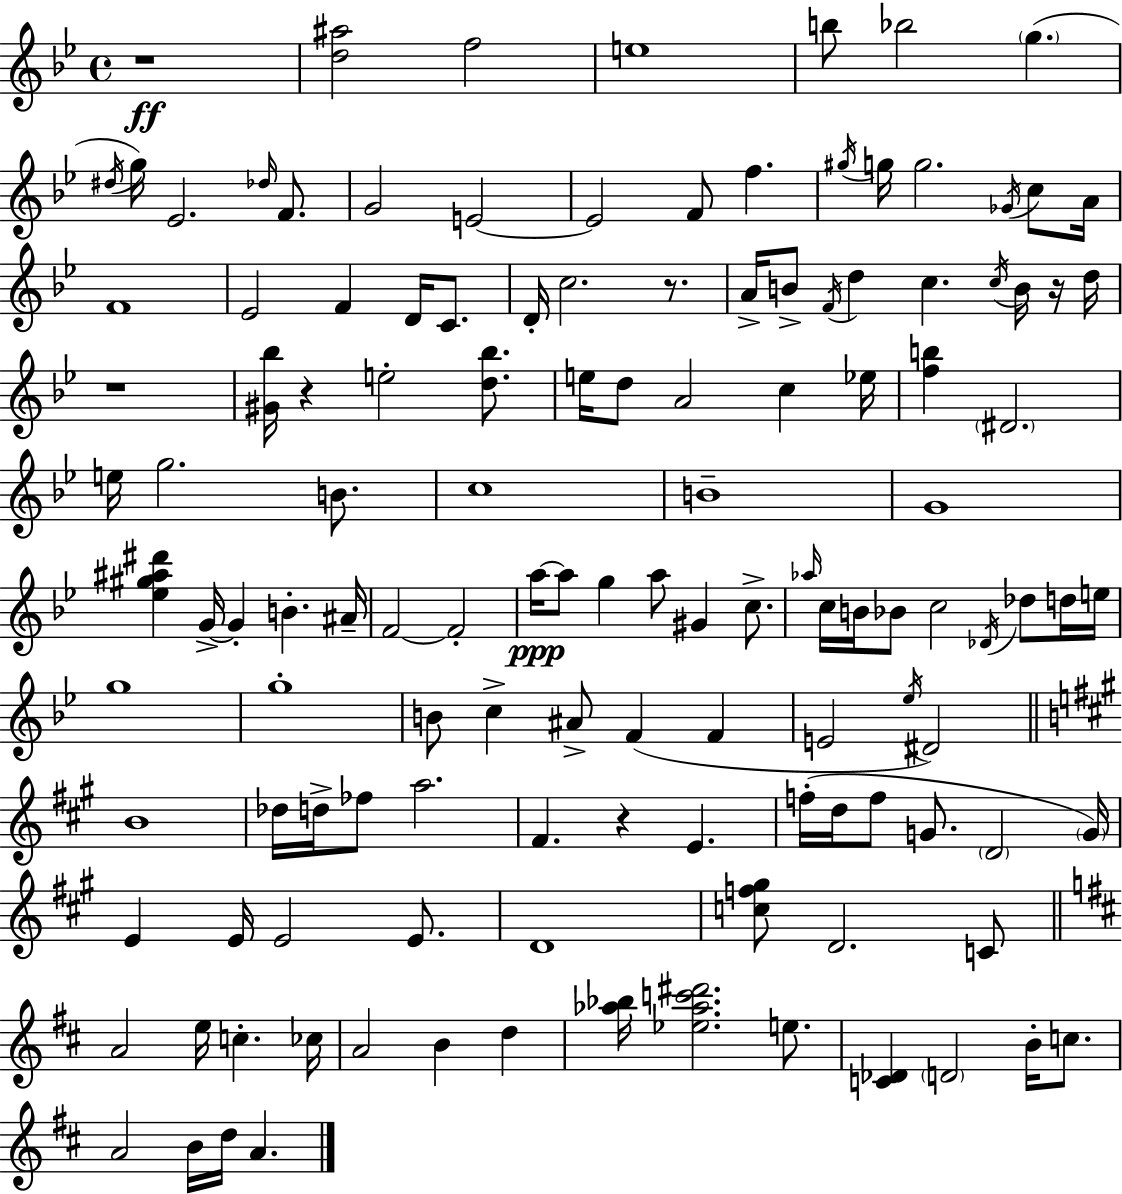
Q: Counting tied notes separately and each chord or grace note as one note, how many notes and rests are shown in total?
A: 130